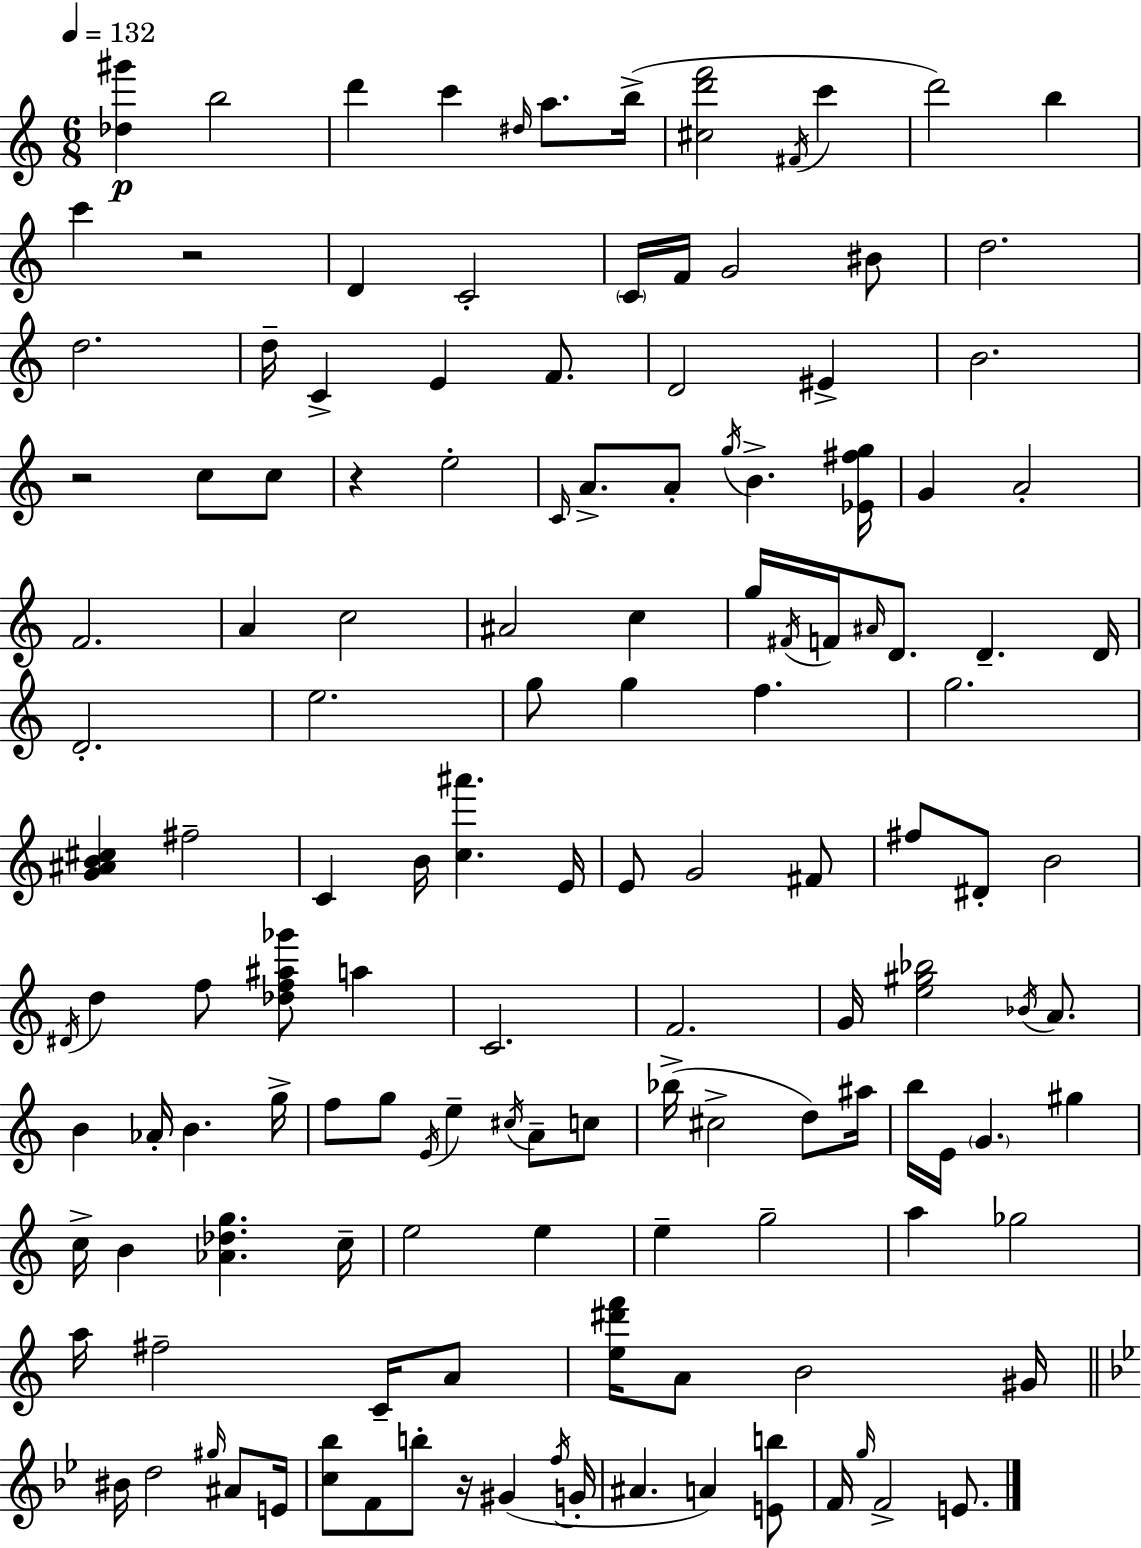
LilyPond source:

{
  \clef treble
  \numericTimeSignature
  \time 6/8
  \key c \major
  \tempo 4 = 132
  <des'' gis'''>4\p b''2 | d'''4 c'''4 \grace { dis''16 } a''8. b''16->( | <cis'' d''' f'''>2 \acciaccatura { fis'16 } c'''4 | d'''2) b''4 | \break c'''4 r2 | d'4 c'2-. | \parenthesize c'16 f'16 g'2 bis'8 | d''2. | \break d''2. | d''16-- c'4-> e'4 f'8. | d'2 eis'4-> | b'2. | \break r2 c''8 c''8 | r4 e''2-. | \grace { c'16 } a'8.-> a'8-. \acciaccatura { g''16 } b'4.-> <ees' fis'' g''>16 | g'4 a'2-. | \break f'2. | a'4 c''2 | ais'2 c''4 | g''16 \acciaccatura { fis'16 } f'16 \grace { ais'16 } d'8. d'4.-- d'16 | \break d'2.-. | e''2. | g''8 g''4 f''4. | g''2. | \break <g' ais' b' cis''>4 fis''2-- | c'4 b'16 <c'' ais'''>4. e'16 | e'8 g'2 fis'8 | fis''8 dis'8-. b'2 | \break \acciaccatura { dis'16 } d''4 f''8 <des'' f'' ais'' ges'''>8 a''4 | c'2. | f'2. | g'16 <e'' gis'' bes''>2 \acciaccatura { bes'16 } a'8. | \break b'4 aes'16-. b'4. g''16-> | f''8 g''8 \acciaccatura { e'16 } e''4-- \acciaccatura { cis''16 } a'8-- c''8 | bes''16->( cis''2-> d''8) ais''16 | b''16 e'16 \parenthesize g'4. gis''4 | \break c''16-> b'4 <aes' des'' g''>4. c''16-- | e''2 e''4 | e''4-- g''2-- | a''4 ges''2 | \break a''16 fis''2-- c'16-- a'8 | <e'' dis''' f'''>16 a'8 b'2 gis'16 | \bar "||" \break \key bes \major bis'16 d''2 \grace { gis''16 } ais'8 e'16 | <c'' bes''>8 f'8 b''8-. r16 gis'4( \acciaccatura { f''16 } g'16-. | ais'4. a'4) <e' b''>8 | f'16 \grace { g''16 } f'2-> e'8. | \break \bar "|."
}